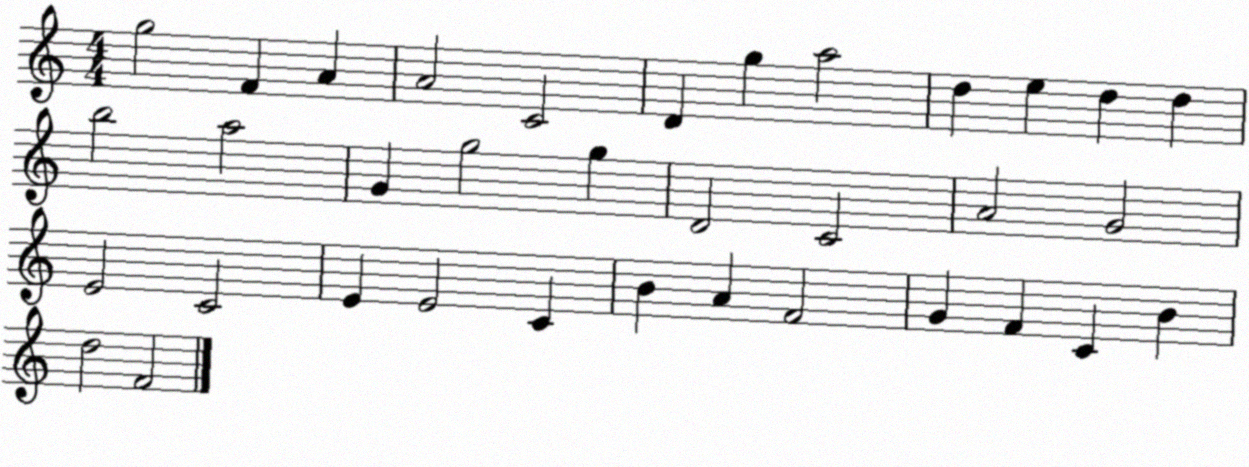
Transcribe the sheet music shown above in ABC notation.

X:1
T:
M:4/4
L:1/8
K:C
g4 F2 A2 | A4 C4 | D2 g2 a4 | d2 e2 d2 d2 |
b4 a4 | G2 g4 g2 | D4 C4 | A4 G4 |
E4 C4 | E2 E4 C2 | B2 A2 F4 | G2 F2 C2 B2 |
d4 F4 |]